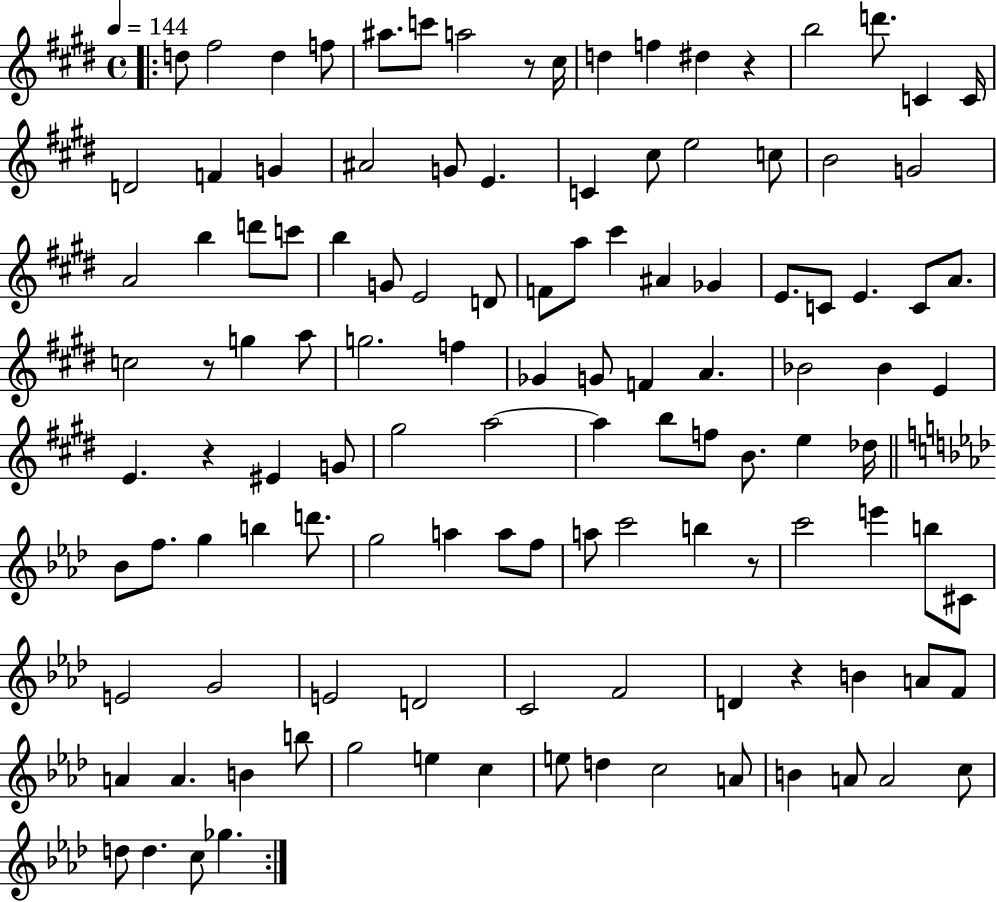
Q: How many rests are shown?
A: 6